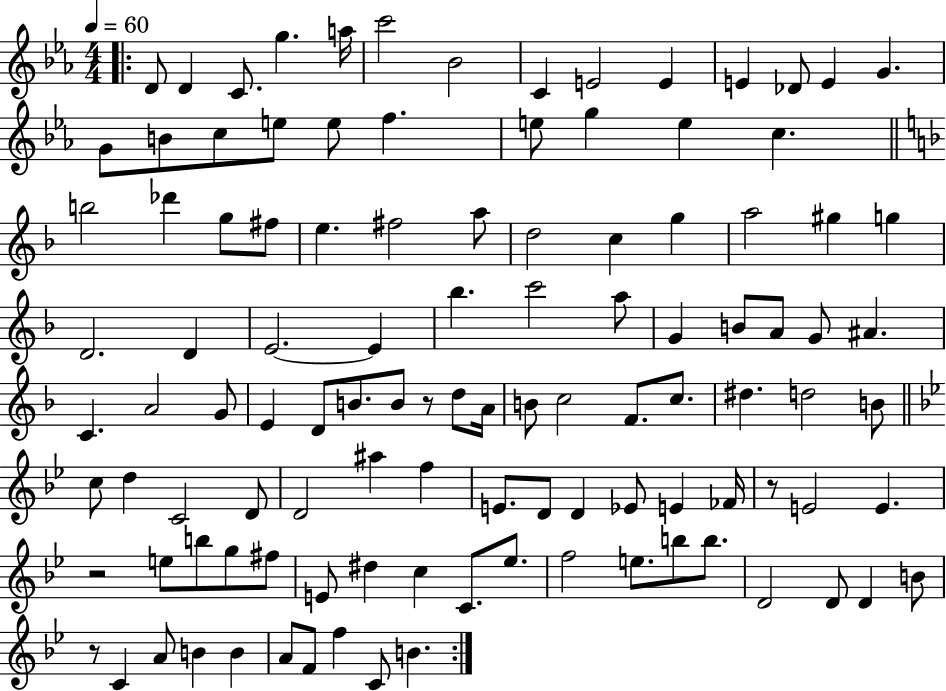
X:1
T:
M:4/4
L:1/8
Q:1/4=60
K:Eb
|: D D2 C3/2 g3 =a/2 | c'4 B4 | C2 =E4 =E2 | =E2 _D =E2 G3 |
G =B c =e =e f3 | =e g2 =e2 c3 ||
K:Dm
=b4 _d'2 g ^f | e3 ^f4 a | d4 c2 g2 | a4 ^g2 =g2 |
D6 D2 | E6- E2 | b3 c'4 a | G2 =B A G ^A3 |
C3 A4 G | E2 D =B3/2 =B z d A/2 | =B c4 F3/2 c3/2 | ^d3 =d4 =B ||
K:Bb
c d2 C4 D | D4 ^a2 f2 | =E3/2 D D2 _E =E2 _F/2 | z =E4 =E3 |
z4 =e =b g ^f | =E ^d2 c2 C3/2 _e3/2 | f4 =e3/2 =b =b3/2 | D4 D D2 =B |
z C2 A =B2 =B2 | A F f2 C =B3 :|